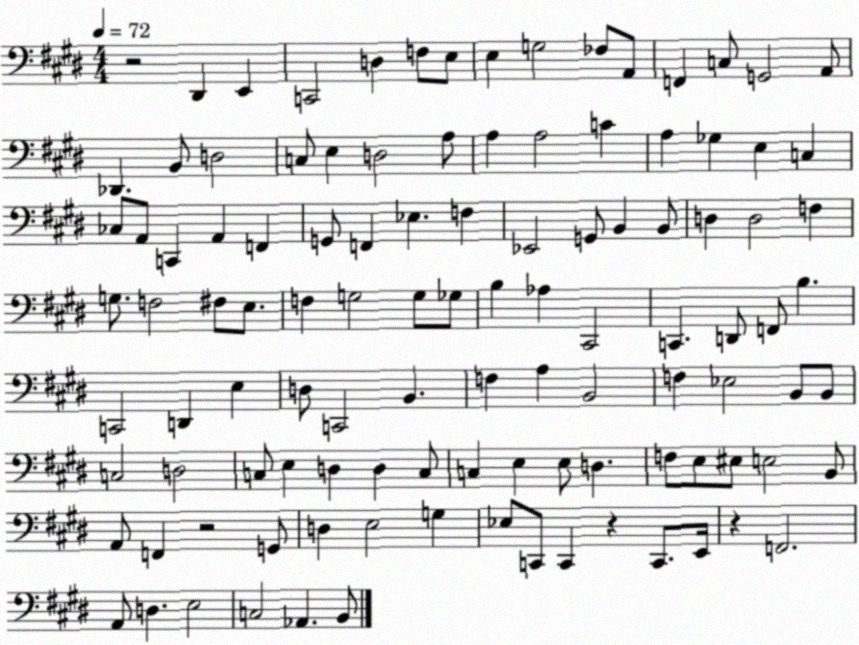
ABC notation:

X:1
T:
M:4/4
L:1/8
Q:1/4=72
K:E clef=bass
z4 D,,2 E,,2 | =C,,4 =D,2 =F, E, | E,2 =G,4 _F, A,, | =F,,2 =C, =G,,4 A,, |
_D,,3 B,, =D,4 | =C, E,2 =D,4 A, | A,2 A,4 =C2 | A,2 _G,2 E,2 =C,2 |
_C, A,, =C,,2 A,,2 =F,,2 | =G,, =F,,2 _E,3 =F,2 | _E,,4 =G,, B,,2 B,, | =D,2 =D,4 =F,2 |
=G,3/2 =F,4 ^F, E,3/2 | =F,2 =G,4 =G, _G, | B,2 _A,2 C,,4 | =C,,3 =D,, =F,, B,3 |
=C,,4 =D,,2 E,2 | =D, =C,,4 B,,3 | =F,2 A,2 B,,4 | =F,2 _E,4 B,, B,, |
=C,4 =D,4 | =C, E,2 =D,2 =D,2 =C, | =C,2 E,2 E, =D,3 | =F, E, ^E, =E,4 B,, |
A,, =F,,2 z4 =G,, | =D,2 E,4 =G,2 | _E, =C,, =C,,2 z2 =C,,3/2 =E,,/2 | z2 =F,,6 |
A,, =D,3 E,4 | =C,4 _A,,3 B,, |]